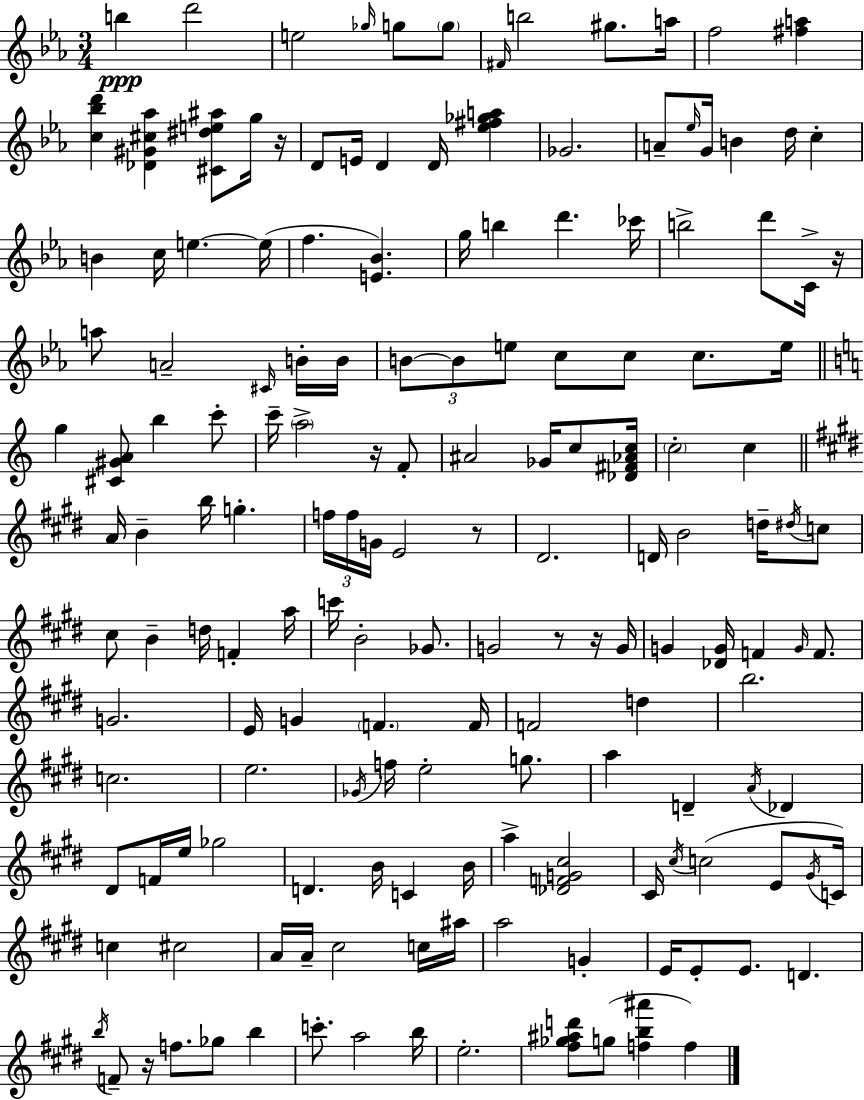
X:1
T:
M:3/4
L:1/8
K:Eb
!ppp!=b2 d'4 | =e4 {_g/2} =g =g | {^F/2} =b4 ^g3/2 =a/2 | f4 [^f=a]2 |
[cbd']2 [_D^G^ca]2 [^C^d=e^a] =g/2 z/2 | D =E/2 D2 D/2 [_e^f_g=a]2 | _G6 | !tenuto!=A {e/2} G/2 =B2 d/2 .c2 |
=B2 c/2 =e3- (=e/2 | f3 [=EB]3) | g/2 =b2 d'3 _c'/2 | !accent!=b4 d' !accent!C/2 z/2 |
=a !tenuto!=A4 {^C/2} .=B/2 =B/2 | (3=B- =B =e c c c3/2 =e/2 ||
K:C
g2 [^C^GA] b2 .=c' | !tenuto!c'/2 !accent!a4 z/2 .F | ^A4 _G/2 c [_D^F_Ac]/2 | .c4 c2 ||
K:E
A/2 !tenuto!B2 b/2 .=g3 | (3=f/2 =f/2 =G/2 E4 z | D6 | =D/2 B4 !tenuto!=d/2 {/^d/2} =c |
c !tenuto!B2 =d/2 .=F2 a/2 | =c'/2 .B4 _G3/2 | =G4 z z/2 =G/2 | =G2 [_D=G]/2 =F2 {=G/2} =F3/2 |
=G6 | E/2 =G2 =F3 =F/2 | =F4 =d2 | b6 |
=c6 | e6 | {/_G/2} =f/2 .e4 =g3/2 | a2 !tenuto!=D2 {/A/2} _D2 |
D =F/2 e/2 _g4 | =D3 B/2 =C2 B/2 | !accent!a2 [_D=F=Gc]4 | C/2 {/c/2} (=c4 E {/G/2} =C/2) |
=c2 ^c4 | A/2 !tenuto!A/2 c4 =c/2 ^a/2 | a4 .=G2 | E/2 .E E3/2 =D3 |
{/b/2} !tenuto!=F z/2 =f3/2 _g b2 | .=c'3/2 a4 b/2 | .e6 | [f_g^a=d'] (=g [=fb^a']2 =f2) |]